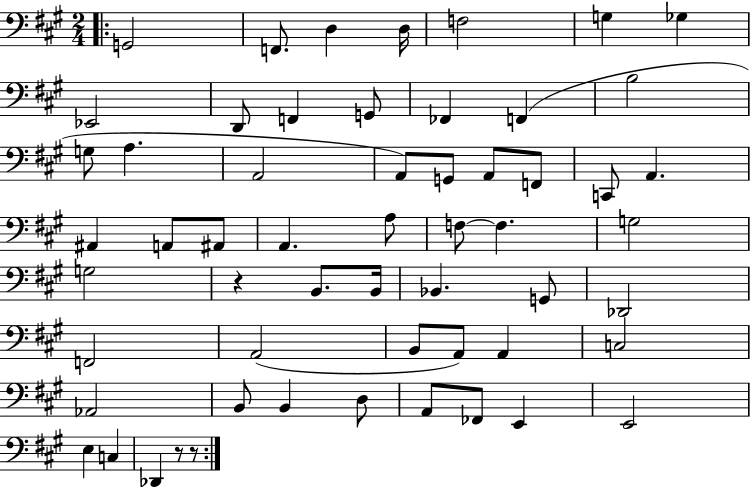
{
  \clef bass
  \numericTimeSignature
  \time 2/4
  \key a \major
  \repeat volta 2 { \bar ".|:" g,2 | f,8. d4 d16 | f2 | g4 ges4 | \break ees,2 | d,8 f,4 g,8 | fes,4 f,4( | b2 | \break g8 a4. | a,2 | a,8) g,8 a,8 f,8 | c,8 a,4. | \break ais,4 a,8 ais,8 | a,4. a8 | f8~ f4. | g2 | \break g2 | r4 b,8. b,16 | bes,4. g,8 | des,2 | \break f,2 | a,2( | b,8 a,8) a,4 | c2 | \break aes,2 | b,8 b,4 d8 | a,8 fes,8 e,4 | e,2 | \break e4 c4 | des,4 r8 r8 | }
}